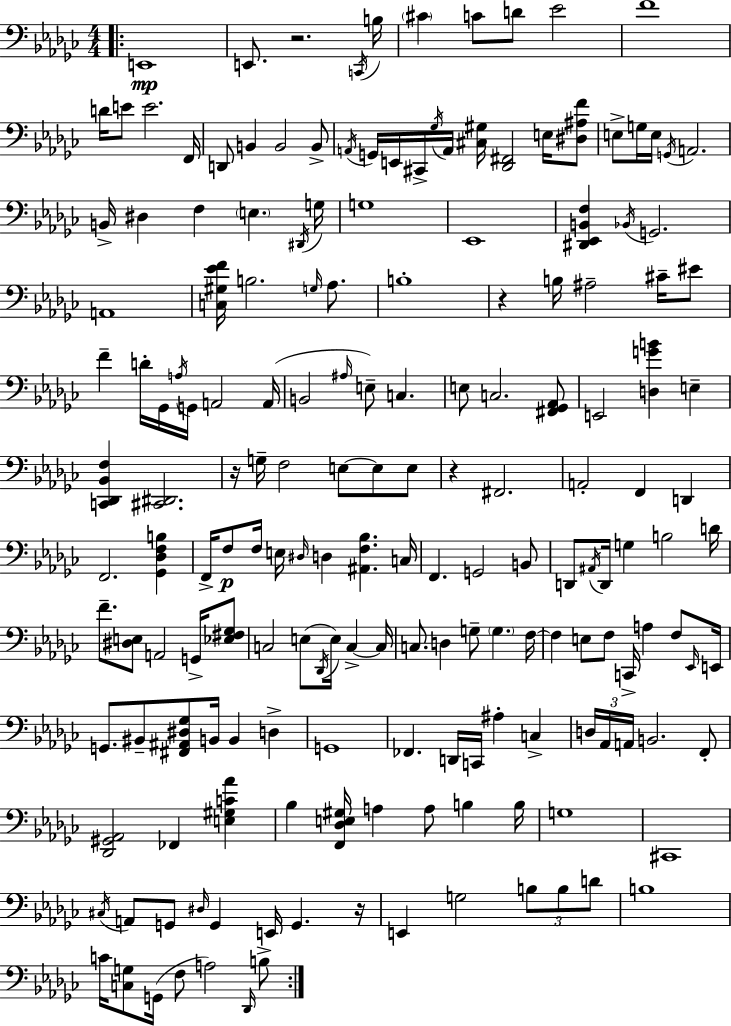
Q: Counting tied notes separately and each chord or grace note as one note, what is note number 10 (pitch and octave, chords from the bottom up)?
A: D4